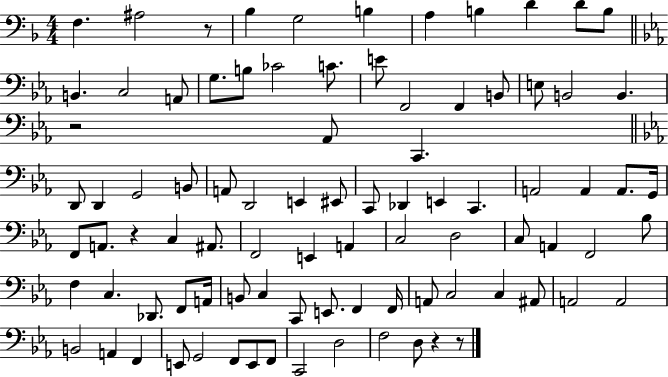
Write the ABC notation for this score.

X:1
T:
M:4/4
L:1/8
K:F clef=bass
F,3 ^A,4 z | B,2 G,4 =B,2 | A,2 =B,2 D2 D =B, ||
K:Eb clef=bass
=B,,3 C,4 =A,, | G,3/2 =B, _C4 =C3/2 | =E F,,4 F,,2 =B,, | =E, =B,,4 =B,,3 |
z4 A,, C,,3 ||
K:Eb clef=bass
D,, D,,2 G,,4 =B,, | =A,, D,,4 =E,,2 ^E,, | C,, _D,,2 =E,,2 C,,3 | =A,,4 =A,,2 =A,,3/2 G,,/2 |
F,, =A,,3/2 z2 C,2 ^A,,3/2 | F,,4 =E,,2 =A,,2 | C,4 D,4 | C, =A,,2 F,,4 B, |
F,2 C,3 _D,,3/2 F,, =A,,/2 | =B,, C,2 C,, =E,,3/2 F,,2 F,,/2 | =A,, C,4 C,2 ^A,, | =A,,4 =A,,4 |
=B,,4 =A,,2 F,,2 | =E,, G,,4 F,, =E,, F,, | C,,4 D,4 | F,4 D, z2 z |]